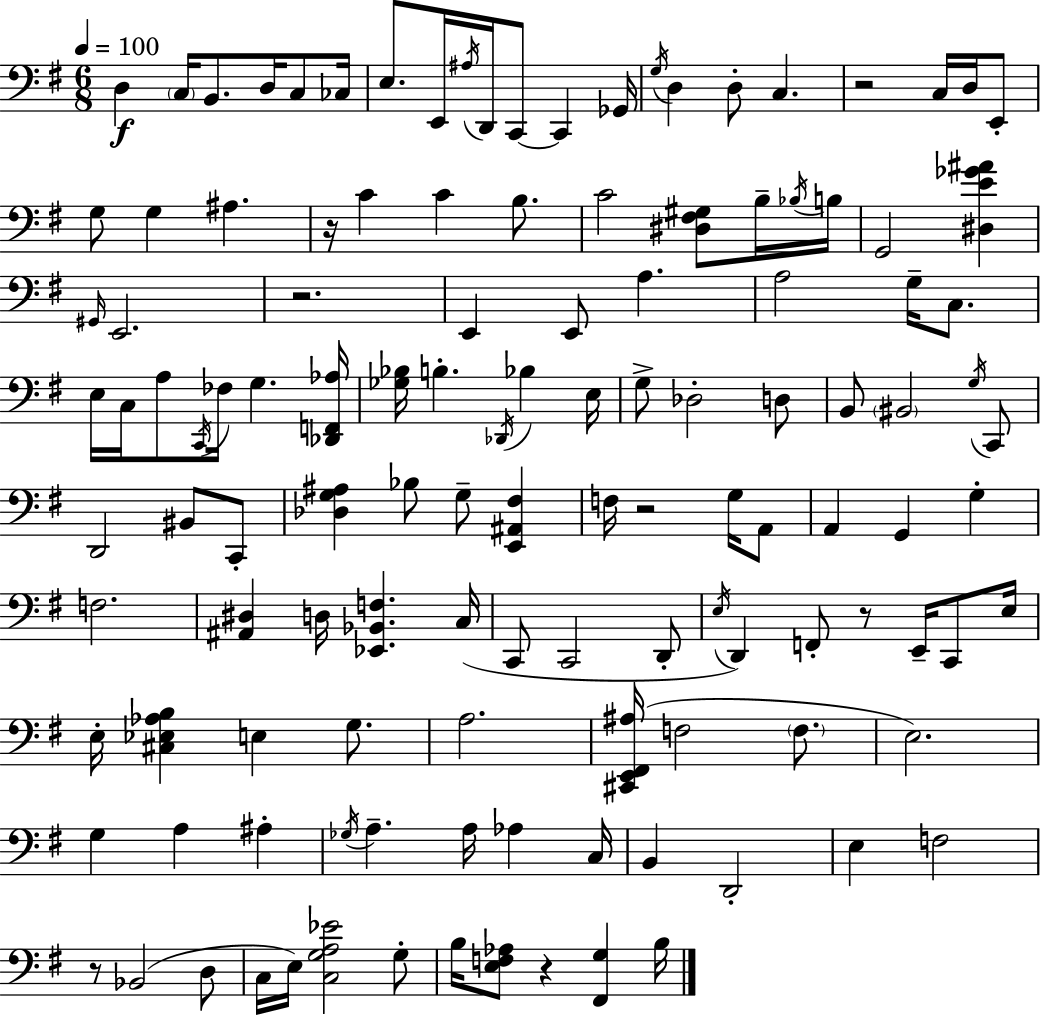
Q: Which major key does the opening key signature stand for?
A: G major